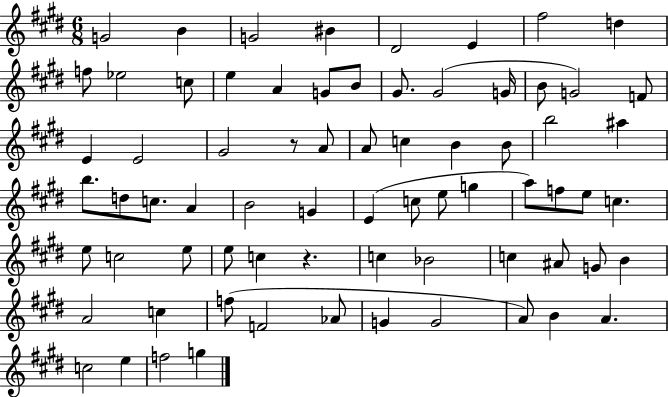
{
  \clef treble
  \numericTimeSignature
  \time 6/8
  \key e \major
  g'2 b'4 | g'2 bis'4 | dis'2 e'4 | fis''2 d''4 | \break f''8 ees''2 c''8 | e''4 a'4 g'8 b'8 | gis'8. gis'2( g'16 | b'8 g'2) f'8 | \break e'4 e'2 | gis'2 r8 a'8 | a'8 c''4 b'4 b'8 | b''2 ais''4 | \break b''8. d''8 c''8. a'4 | b'2 g'4 | e'4( c''8 e''8 g''4 | a''8) f''8 e''8 c''4. | \break e''8 c''2 e''8 | e''8 c''4 r4. | c''4 bes'2 | c''4 ais'8 g'8 b'4 | \break a'2 c''4 | f''8( f'2 aes'8 | g'4 g'2 | a'8) b'4 a'4. | \break c''2 e''4 | f''2 g''4 | \bar "|."
}